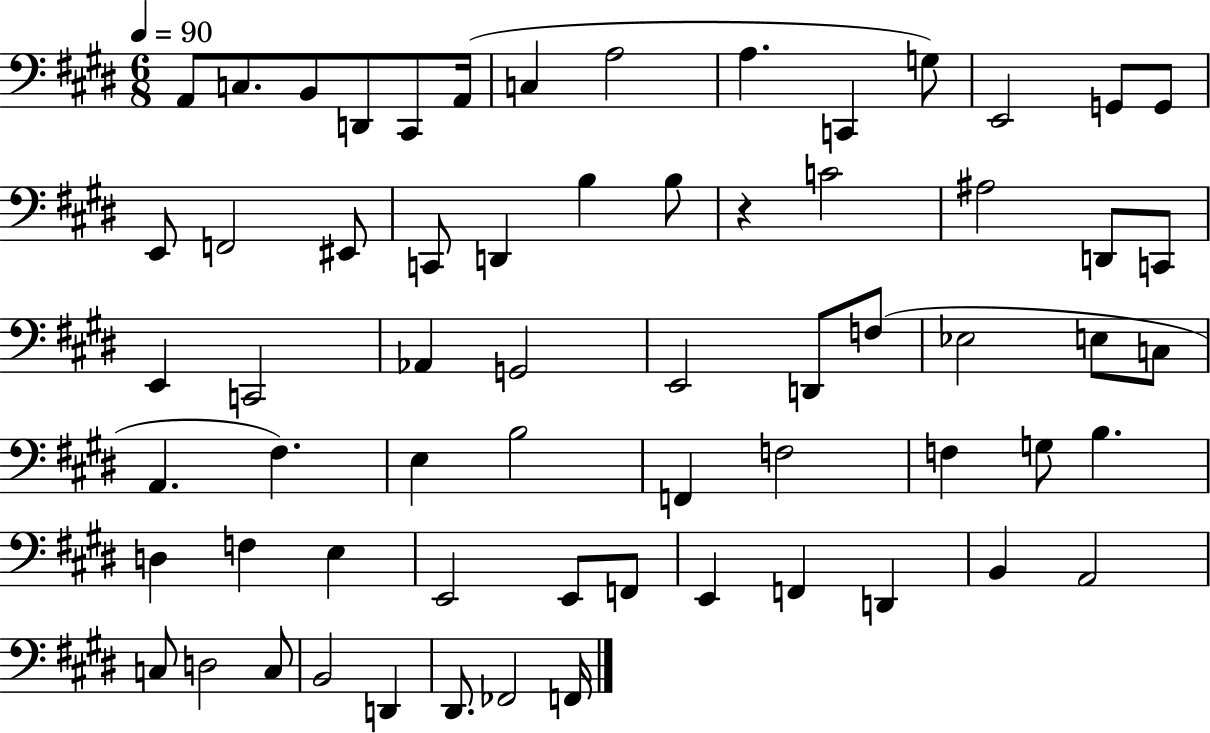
A2/e C3/e. B2/e D2/e C#2/e A2/s C3/q A3/h A3/q. C2/q G3/e E2/h G2/e G2/e E2/e F2/h E#2/e C2/e D2/q B3/q B3/e R/q C4/h A#3/h D2/e C2/e E2/q C2/h Ab2/q G2/h E2/h D2/e F3/e Eb3/h E3/e C3/e A2/q. F#3/q. E3/q B3/h F2/q F3/h F3/q G3/e B3/q. D3/q F3/q E3/q E2/h E2/e F2/e E2/q F2/q D2/q B2/q A2/h C3/e D3/h C3/e B2/h D2/q D#2/e. Fb2/h F2/s